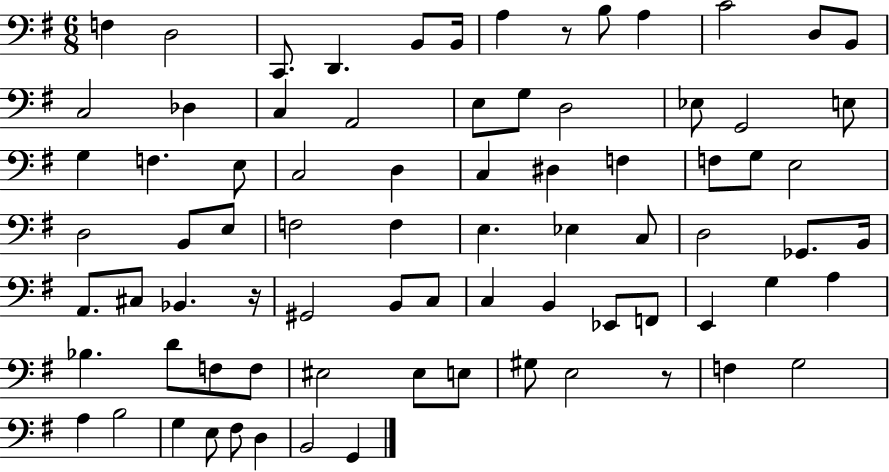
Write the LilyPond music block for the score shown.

{
  \clef bass
  \numericTimeSignature
  \time 6/8
  \key g \major
  f4 d2 | c,8. d,4. b,8 b,16 | a4 r8 b8 a4 | c'2 d8 b,8 | \break c2 des4 | c4 a,2 | e8 g8 d2 | ees8 g,2 e8 | \break g4 f4. e8 | c2 d4 | c4 dis4 f4 | f8 g8 e2 | \break d2 b,8 e8 | f2 f4 | e4. ees4 c8 | d2 ges,8. b,16 | \break a,8. cis8 bes,4. r16 | gis,2 b,8 c8 | c4 b,4 ees,8 f,8 | e,4 g4 a4 | \break bes4. d'8 f8 f8 | eis2 eis8 e8 | gis8 e2 r8 | f4 g2 | \break a4 b2 | g4 e8 fis8 d4 | b,2 g,4 | \bar "|."
}